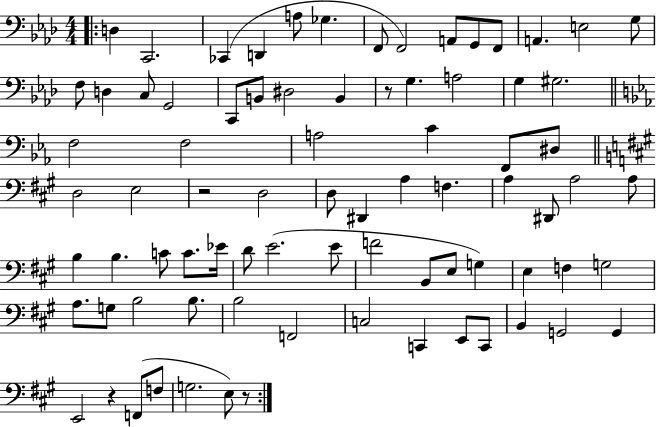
D3/q C2/h. Cb2/q D2/q A3/e Gb3/q. F2/e F2/h A2/e G2/e F2/e A2/q. E3/h G3/e F3/e D3/q C3/e G2/h C2/e B2/e D#3/h B2/q R/e G3/q. A3/h G3/q G#3/h. F3/h F3/h A3/h C4/q F2/e D#3/e D3/h E3/h R/h D3/h D3/e D#2/q A3/q F3/q. A3/q D#2/e A3/h A3/e B3/q B3/q. C4/e C4/e. Eb4/s D4/e E4/h. E4/e F4/h B2/e E3/e G3/q E3/q F3/q G3/h A3/e. G3/e B3/h B3/e. B3/h F2/h C3/h C2/q E2/e C2/e B2/q G2/h G2/q E2/h R/q F2/e F3/e G3/h. E3/e R/e